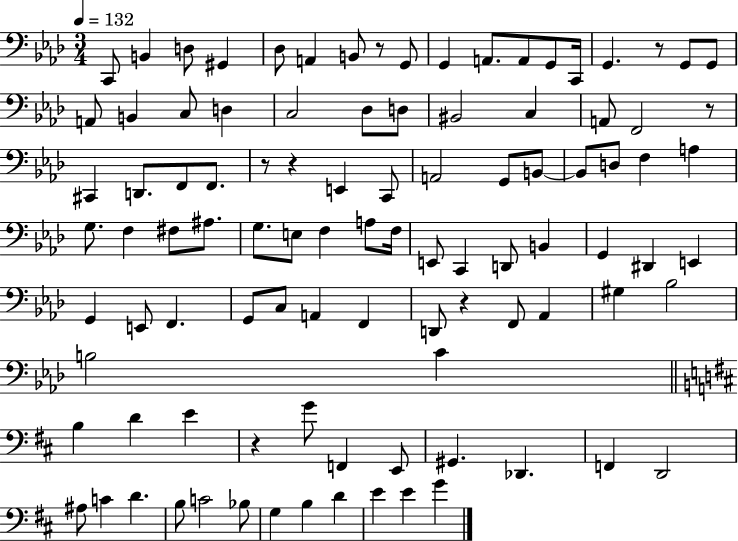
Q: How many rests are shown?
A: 7